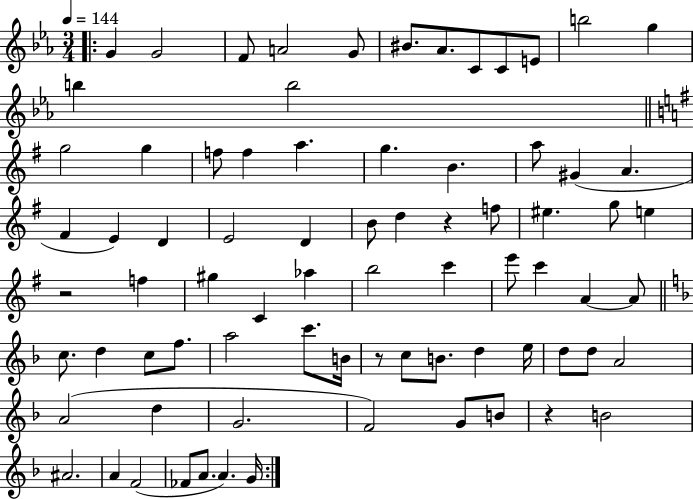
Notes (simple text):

G4/q G4/h F4/e A4/h G4/e B#4/e. Ab4/e. C4/e C4/e E4/e B5/h G5/q B5/q B5/h G5/h G5/q F5/e F5/q A5/q. G5/q. B4/q. A5/e G#4/q A4/q. F#4/q E4/q D4/q E4/h D4/q B4/e D5/q R/q F5/e E#5/q. G5/e E5/q R/h F5/q G#5/q C4/q Ab5/q B5/h C6/q E6/e C6/q A4/q A4/e C5/e. D5/q C5/e F5/e. A5/h C6/e. B4/s R/e C5/e B4/e. D5/q E5/s D5/e D5/e A4/h A4/h D5/q G4/h. F4/h G4/e B4/e R/q B4/h A#4/h. A4/q F4/h Fb4/e A4/e. A4/q. G4/s